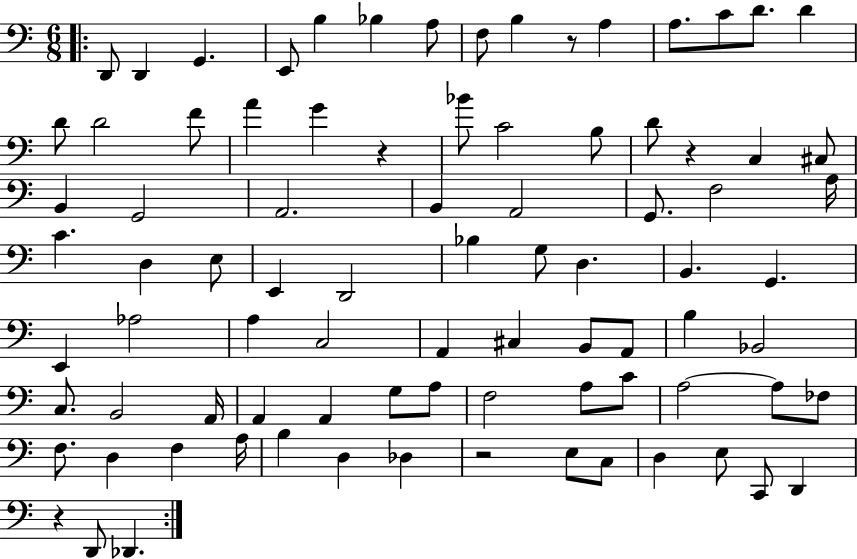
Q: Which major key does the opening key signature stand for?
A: C major